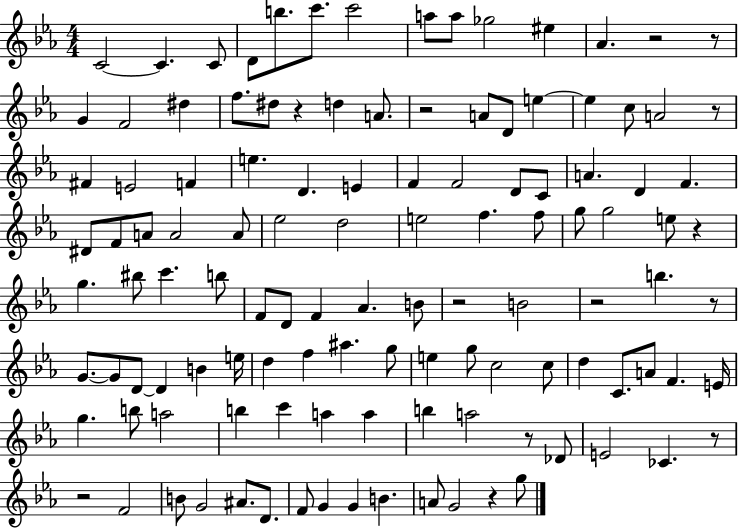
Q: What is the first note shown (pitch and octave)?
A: C4